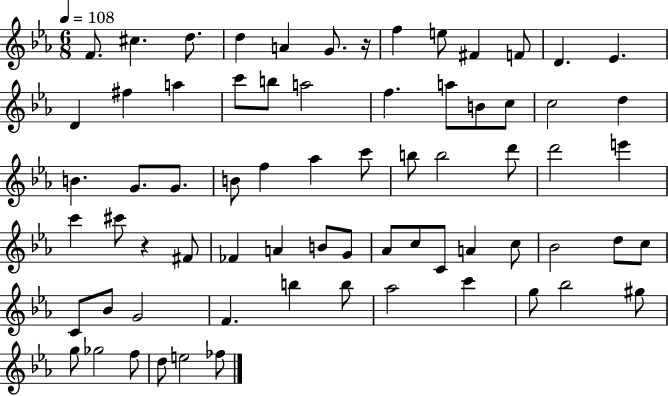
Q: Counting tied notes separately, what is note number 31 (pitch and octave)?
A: C6